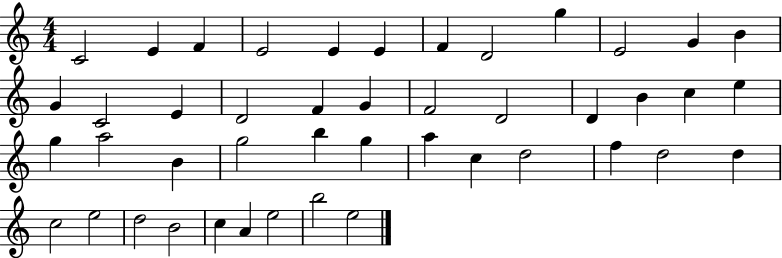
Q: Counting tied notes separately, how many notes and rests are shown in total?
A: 45